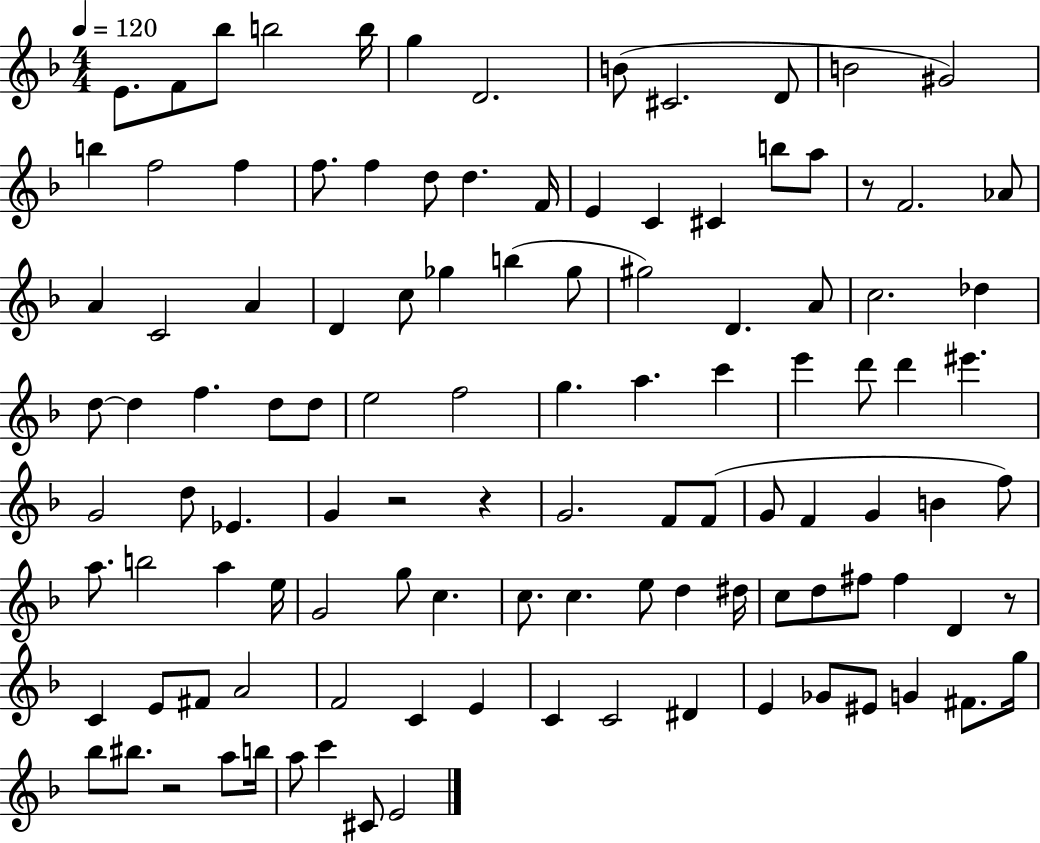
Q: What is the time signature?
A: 4/4